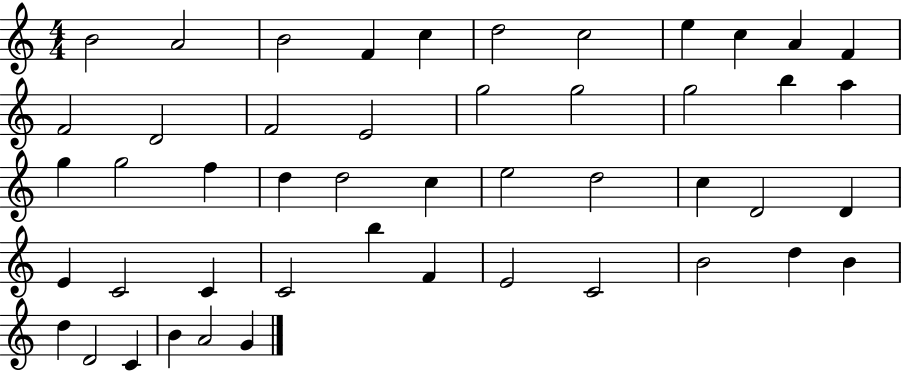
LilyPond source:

{
  \clef treble
  \numericTimeSignature
  \time 4/4
  \key c \major
  b'2 a'2 | b'2 f'4 c''4 | d''2 c''2 | e''4 c''4 a'4 f'4 | \break f'2 d'2 | f'2 e'2 | g''2 g''2 | g''2 b''4 a''4 | \break g''4 g''2 f''4 | d''4 d''2 c''4 | e''2 d''2 | c''4 d'2 d'4 | \break e'4 c'2 c'4 | c'2 b''4 f'4 | e'2 c'2 | b'2 d''4 b'4 | \break d''4 d'2 c'4 | b'4 a'2 g'4 | \bar "|."
}